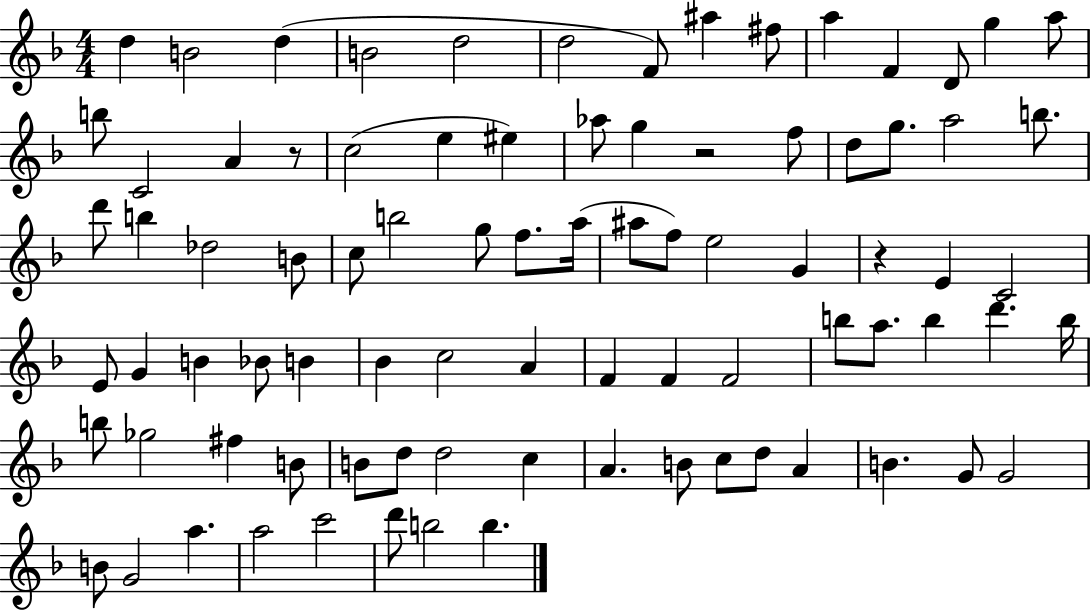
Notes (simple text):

D5/q B4/h D5/q B4/h D5/h D5/h F4/e A#5/q F#5/e A5/q F4/q D4/e G5/q A5/e B5/e C4/h A4/q R/e C5/h E5/q E#5/q Ab5/e G5/q R/h F5/e D5/e G5/e. A5/h B5/e. D6/e B5/q Db5/h B4/e C5/e B5/h G5/e F5/e. A5/s A#5/e F5/e E5/h G4/q R/q E4/q C4/h E4/e G4/q B4/q Bb4/e B4/q Bb4/q C5/h A4/q F4/q F4/q F4/h B5/e A5/e. B5/q D6/q. B5/s B5/e Gb5/h F#5/q B4/e B4/e D5/e D5/h C5/q A4/q. B4/e C5/e D5/e A4/q B4/q. G4/e G4/h B4/e G4/h A5/q. A5/h C6/h D6/e B5/h B5/q.